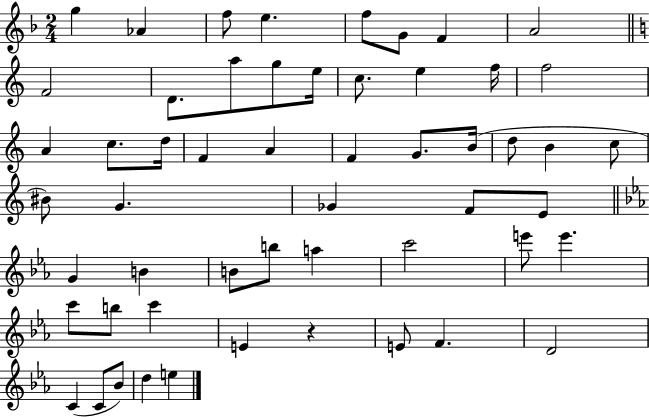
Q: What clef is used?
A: treble